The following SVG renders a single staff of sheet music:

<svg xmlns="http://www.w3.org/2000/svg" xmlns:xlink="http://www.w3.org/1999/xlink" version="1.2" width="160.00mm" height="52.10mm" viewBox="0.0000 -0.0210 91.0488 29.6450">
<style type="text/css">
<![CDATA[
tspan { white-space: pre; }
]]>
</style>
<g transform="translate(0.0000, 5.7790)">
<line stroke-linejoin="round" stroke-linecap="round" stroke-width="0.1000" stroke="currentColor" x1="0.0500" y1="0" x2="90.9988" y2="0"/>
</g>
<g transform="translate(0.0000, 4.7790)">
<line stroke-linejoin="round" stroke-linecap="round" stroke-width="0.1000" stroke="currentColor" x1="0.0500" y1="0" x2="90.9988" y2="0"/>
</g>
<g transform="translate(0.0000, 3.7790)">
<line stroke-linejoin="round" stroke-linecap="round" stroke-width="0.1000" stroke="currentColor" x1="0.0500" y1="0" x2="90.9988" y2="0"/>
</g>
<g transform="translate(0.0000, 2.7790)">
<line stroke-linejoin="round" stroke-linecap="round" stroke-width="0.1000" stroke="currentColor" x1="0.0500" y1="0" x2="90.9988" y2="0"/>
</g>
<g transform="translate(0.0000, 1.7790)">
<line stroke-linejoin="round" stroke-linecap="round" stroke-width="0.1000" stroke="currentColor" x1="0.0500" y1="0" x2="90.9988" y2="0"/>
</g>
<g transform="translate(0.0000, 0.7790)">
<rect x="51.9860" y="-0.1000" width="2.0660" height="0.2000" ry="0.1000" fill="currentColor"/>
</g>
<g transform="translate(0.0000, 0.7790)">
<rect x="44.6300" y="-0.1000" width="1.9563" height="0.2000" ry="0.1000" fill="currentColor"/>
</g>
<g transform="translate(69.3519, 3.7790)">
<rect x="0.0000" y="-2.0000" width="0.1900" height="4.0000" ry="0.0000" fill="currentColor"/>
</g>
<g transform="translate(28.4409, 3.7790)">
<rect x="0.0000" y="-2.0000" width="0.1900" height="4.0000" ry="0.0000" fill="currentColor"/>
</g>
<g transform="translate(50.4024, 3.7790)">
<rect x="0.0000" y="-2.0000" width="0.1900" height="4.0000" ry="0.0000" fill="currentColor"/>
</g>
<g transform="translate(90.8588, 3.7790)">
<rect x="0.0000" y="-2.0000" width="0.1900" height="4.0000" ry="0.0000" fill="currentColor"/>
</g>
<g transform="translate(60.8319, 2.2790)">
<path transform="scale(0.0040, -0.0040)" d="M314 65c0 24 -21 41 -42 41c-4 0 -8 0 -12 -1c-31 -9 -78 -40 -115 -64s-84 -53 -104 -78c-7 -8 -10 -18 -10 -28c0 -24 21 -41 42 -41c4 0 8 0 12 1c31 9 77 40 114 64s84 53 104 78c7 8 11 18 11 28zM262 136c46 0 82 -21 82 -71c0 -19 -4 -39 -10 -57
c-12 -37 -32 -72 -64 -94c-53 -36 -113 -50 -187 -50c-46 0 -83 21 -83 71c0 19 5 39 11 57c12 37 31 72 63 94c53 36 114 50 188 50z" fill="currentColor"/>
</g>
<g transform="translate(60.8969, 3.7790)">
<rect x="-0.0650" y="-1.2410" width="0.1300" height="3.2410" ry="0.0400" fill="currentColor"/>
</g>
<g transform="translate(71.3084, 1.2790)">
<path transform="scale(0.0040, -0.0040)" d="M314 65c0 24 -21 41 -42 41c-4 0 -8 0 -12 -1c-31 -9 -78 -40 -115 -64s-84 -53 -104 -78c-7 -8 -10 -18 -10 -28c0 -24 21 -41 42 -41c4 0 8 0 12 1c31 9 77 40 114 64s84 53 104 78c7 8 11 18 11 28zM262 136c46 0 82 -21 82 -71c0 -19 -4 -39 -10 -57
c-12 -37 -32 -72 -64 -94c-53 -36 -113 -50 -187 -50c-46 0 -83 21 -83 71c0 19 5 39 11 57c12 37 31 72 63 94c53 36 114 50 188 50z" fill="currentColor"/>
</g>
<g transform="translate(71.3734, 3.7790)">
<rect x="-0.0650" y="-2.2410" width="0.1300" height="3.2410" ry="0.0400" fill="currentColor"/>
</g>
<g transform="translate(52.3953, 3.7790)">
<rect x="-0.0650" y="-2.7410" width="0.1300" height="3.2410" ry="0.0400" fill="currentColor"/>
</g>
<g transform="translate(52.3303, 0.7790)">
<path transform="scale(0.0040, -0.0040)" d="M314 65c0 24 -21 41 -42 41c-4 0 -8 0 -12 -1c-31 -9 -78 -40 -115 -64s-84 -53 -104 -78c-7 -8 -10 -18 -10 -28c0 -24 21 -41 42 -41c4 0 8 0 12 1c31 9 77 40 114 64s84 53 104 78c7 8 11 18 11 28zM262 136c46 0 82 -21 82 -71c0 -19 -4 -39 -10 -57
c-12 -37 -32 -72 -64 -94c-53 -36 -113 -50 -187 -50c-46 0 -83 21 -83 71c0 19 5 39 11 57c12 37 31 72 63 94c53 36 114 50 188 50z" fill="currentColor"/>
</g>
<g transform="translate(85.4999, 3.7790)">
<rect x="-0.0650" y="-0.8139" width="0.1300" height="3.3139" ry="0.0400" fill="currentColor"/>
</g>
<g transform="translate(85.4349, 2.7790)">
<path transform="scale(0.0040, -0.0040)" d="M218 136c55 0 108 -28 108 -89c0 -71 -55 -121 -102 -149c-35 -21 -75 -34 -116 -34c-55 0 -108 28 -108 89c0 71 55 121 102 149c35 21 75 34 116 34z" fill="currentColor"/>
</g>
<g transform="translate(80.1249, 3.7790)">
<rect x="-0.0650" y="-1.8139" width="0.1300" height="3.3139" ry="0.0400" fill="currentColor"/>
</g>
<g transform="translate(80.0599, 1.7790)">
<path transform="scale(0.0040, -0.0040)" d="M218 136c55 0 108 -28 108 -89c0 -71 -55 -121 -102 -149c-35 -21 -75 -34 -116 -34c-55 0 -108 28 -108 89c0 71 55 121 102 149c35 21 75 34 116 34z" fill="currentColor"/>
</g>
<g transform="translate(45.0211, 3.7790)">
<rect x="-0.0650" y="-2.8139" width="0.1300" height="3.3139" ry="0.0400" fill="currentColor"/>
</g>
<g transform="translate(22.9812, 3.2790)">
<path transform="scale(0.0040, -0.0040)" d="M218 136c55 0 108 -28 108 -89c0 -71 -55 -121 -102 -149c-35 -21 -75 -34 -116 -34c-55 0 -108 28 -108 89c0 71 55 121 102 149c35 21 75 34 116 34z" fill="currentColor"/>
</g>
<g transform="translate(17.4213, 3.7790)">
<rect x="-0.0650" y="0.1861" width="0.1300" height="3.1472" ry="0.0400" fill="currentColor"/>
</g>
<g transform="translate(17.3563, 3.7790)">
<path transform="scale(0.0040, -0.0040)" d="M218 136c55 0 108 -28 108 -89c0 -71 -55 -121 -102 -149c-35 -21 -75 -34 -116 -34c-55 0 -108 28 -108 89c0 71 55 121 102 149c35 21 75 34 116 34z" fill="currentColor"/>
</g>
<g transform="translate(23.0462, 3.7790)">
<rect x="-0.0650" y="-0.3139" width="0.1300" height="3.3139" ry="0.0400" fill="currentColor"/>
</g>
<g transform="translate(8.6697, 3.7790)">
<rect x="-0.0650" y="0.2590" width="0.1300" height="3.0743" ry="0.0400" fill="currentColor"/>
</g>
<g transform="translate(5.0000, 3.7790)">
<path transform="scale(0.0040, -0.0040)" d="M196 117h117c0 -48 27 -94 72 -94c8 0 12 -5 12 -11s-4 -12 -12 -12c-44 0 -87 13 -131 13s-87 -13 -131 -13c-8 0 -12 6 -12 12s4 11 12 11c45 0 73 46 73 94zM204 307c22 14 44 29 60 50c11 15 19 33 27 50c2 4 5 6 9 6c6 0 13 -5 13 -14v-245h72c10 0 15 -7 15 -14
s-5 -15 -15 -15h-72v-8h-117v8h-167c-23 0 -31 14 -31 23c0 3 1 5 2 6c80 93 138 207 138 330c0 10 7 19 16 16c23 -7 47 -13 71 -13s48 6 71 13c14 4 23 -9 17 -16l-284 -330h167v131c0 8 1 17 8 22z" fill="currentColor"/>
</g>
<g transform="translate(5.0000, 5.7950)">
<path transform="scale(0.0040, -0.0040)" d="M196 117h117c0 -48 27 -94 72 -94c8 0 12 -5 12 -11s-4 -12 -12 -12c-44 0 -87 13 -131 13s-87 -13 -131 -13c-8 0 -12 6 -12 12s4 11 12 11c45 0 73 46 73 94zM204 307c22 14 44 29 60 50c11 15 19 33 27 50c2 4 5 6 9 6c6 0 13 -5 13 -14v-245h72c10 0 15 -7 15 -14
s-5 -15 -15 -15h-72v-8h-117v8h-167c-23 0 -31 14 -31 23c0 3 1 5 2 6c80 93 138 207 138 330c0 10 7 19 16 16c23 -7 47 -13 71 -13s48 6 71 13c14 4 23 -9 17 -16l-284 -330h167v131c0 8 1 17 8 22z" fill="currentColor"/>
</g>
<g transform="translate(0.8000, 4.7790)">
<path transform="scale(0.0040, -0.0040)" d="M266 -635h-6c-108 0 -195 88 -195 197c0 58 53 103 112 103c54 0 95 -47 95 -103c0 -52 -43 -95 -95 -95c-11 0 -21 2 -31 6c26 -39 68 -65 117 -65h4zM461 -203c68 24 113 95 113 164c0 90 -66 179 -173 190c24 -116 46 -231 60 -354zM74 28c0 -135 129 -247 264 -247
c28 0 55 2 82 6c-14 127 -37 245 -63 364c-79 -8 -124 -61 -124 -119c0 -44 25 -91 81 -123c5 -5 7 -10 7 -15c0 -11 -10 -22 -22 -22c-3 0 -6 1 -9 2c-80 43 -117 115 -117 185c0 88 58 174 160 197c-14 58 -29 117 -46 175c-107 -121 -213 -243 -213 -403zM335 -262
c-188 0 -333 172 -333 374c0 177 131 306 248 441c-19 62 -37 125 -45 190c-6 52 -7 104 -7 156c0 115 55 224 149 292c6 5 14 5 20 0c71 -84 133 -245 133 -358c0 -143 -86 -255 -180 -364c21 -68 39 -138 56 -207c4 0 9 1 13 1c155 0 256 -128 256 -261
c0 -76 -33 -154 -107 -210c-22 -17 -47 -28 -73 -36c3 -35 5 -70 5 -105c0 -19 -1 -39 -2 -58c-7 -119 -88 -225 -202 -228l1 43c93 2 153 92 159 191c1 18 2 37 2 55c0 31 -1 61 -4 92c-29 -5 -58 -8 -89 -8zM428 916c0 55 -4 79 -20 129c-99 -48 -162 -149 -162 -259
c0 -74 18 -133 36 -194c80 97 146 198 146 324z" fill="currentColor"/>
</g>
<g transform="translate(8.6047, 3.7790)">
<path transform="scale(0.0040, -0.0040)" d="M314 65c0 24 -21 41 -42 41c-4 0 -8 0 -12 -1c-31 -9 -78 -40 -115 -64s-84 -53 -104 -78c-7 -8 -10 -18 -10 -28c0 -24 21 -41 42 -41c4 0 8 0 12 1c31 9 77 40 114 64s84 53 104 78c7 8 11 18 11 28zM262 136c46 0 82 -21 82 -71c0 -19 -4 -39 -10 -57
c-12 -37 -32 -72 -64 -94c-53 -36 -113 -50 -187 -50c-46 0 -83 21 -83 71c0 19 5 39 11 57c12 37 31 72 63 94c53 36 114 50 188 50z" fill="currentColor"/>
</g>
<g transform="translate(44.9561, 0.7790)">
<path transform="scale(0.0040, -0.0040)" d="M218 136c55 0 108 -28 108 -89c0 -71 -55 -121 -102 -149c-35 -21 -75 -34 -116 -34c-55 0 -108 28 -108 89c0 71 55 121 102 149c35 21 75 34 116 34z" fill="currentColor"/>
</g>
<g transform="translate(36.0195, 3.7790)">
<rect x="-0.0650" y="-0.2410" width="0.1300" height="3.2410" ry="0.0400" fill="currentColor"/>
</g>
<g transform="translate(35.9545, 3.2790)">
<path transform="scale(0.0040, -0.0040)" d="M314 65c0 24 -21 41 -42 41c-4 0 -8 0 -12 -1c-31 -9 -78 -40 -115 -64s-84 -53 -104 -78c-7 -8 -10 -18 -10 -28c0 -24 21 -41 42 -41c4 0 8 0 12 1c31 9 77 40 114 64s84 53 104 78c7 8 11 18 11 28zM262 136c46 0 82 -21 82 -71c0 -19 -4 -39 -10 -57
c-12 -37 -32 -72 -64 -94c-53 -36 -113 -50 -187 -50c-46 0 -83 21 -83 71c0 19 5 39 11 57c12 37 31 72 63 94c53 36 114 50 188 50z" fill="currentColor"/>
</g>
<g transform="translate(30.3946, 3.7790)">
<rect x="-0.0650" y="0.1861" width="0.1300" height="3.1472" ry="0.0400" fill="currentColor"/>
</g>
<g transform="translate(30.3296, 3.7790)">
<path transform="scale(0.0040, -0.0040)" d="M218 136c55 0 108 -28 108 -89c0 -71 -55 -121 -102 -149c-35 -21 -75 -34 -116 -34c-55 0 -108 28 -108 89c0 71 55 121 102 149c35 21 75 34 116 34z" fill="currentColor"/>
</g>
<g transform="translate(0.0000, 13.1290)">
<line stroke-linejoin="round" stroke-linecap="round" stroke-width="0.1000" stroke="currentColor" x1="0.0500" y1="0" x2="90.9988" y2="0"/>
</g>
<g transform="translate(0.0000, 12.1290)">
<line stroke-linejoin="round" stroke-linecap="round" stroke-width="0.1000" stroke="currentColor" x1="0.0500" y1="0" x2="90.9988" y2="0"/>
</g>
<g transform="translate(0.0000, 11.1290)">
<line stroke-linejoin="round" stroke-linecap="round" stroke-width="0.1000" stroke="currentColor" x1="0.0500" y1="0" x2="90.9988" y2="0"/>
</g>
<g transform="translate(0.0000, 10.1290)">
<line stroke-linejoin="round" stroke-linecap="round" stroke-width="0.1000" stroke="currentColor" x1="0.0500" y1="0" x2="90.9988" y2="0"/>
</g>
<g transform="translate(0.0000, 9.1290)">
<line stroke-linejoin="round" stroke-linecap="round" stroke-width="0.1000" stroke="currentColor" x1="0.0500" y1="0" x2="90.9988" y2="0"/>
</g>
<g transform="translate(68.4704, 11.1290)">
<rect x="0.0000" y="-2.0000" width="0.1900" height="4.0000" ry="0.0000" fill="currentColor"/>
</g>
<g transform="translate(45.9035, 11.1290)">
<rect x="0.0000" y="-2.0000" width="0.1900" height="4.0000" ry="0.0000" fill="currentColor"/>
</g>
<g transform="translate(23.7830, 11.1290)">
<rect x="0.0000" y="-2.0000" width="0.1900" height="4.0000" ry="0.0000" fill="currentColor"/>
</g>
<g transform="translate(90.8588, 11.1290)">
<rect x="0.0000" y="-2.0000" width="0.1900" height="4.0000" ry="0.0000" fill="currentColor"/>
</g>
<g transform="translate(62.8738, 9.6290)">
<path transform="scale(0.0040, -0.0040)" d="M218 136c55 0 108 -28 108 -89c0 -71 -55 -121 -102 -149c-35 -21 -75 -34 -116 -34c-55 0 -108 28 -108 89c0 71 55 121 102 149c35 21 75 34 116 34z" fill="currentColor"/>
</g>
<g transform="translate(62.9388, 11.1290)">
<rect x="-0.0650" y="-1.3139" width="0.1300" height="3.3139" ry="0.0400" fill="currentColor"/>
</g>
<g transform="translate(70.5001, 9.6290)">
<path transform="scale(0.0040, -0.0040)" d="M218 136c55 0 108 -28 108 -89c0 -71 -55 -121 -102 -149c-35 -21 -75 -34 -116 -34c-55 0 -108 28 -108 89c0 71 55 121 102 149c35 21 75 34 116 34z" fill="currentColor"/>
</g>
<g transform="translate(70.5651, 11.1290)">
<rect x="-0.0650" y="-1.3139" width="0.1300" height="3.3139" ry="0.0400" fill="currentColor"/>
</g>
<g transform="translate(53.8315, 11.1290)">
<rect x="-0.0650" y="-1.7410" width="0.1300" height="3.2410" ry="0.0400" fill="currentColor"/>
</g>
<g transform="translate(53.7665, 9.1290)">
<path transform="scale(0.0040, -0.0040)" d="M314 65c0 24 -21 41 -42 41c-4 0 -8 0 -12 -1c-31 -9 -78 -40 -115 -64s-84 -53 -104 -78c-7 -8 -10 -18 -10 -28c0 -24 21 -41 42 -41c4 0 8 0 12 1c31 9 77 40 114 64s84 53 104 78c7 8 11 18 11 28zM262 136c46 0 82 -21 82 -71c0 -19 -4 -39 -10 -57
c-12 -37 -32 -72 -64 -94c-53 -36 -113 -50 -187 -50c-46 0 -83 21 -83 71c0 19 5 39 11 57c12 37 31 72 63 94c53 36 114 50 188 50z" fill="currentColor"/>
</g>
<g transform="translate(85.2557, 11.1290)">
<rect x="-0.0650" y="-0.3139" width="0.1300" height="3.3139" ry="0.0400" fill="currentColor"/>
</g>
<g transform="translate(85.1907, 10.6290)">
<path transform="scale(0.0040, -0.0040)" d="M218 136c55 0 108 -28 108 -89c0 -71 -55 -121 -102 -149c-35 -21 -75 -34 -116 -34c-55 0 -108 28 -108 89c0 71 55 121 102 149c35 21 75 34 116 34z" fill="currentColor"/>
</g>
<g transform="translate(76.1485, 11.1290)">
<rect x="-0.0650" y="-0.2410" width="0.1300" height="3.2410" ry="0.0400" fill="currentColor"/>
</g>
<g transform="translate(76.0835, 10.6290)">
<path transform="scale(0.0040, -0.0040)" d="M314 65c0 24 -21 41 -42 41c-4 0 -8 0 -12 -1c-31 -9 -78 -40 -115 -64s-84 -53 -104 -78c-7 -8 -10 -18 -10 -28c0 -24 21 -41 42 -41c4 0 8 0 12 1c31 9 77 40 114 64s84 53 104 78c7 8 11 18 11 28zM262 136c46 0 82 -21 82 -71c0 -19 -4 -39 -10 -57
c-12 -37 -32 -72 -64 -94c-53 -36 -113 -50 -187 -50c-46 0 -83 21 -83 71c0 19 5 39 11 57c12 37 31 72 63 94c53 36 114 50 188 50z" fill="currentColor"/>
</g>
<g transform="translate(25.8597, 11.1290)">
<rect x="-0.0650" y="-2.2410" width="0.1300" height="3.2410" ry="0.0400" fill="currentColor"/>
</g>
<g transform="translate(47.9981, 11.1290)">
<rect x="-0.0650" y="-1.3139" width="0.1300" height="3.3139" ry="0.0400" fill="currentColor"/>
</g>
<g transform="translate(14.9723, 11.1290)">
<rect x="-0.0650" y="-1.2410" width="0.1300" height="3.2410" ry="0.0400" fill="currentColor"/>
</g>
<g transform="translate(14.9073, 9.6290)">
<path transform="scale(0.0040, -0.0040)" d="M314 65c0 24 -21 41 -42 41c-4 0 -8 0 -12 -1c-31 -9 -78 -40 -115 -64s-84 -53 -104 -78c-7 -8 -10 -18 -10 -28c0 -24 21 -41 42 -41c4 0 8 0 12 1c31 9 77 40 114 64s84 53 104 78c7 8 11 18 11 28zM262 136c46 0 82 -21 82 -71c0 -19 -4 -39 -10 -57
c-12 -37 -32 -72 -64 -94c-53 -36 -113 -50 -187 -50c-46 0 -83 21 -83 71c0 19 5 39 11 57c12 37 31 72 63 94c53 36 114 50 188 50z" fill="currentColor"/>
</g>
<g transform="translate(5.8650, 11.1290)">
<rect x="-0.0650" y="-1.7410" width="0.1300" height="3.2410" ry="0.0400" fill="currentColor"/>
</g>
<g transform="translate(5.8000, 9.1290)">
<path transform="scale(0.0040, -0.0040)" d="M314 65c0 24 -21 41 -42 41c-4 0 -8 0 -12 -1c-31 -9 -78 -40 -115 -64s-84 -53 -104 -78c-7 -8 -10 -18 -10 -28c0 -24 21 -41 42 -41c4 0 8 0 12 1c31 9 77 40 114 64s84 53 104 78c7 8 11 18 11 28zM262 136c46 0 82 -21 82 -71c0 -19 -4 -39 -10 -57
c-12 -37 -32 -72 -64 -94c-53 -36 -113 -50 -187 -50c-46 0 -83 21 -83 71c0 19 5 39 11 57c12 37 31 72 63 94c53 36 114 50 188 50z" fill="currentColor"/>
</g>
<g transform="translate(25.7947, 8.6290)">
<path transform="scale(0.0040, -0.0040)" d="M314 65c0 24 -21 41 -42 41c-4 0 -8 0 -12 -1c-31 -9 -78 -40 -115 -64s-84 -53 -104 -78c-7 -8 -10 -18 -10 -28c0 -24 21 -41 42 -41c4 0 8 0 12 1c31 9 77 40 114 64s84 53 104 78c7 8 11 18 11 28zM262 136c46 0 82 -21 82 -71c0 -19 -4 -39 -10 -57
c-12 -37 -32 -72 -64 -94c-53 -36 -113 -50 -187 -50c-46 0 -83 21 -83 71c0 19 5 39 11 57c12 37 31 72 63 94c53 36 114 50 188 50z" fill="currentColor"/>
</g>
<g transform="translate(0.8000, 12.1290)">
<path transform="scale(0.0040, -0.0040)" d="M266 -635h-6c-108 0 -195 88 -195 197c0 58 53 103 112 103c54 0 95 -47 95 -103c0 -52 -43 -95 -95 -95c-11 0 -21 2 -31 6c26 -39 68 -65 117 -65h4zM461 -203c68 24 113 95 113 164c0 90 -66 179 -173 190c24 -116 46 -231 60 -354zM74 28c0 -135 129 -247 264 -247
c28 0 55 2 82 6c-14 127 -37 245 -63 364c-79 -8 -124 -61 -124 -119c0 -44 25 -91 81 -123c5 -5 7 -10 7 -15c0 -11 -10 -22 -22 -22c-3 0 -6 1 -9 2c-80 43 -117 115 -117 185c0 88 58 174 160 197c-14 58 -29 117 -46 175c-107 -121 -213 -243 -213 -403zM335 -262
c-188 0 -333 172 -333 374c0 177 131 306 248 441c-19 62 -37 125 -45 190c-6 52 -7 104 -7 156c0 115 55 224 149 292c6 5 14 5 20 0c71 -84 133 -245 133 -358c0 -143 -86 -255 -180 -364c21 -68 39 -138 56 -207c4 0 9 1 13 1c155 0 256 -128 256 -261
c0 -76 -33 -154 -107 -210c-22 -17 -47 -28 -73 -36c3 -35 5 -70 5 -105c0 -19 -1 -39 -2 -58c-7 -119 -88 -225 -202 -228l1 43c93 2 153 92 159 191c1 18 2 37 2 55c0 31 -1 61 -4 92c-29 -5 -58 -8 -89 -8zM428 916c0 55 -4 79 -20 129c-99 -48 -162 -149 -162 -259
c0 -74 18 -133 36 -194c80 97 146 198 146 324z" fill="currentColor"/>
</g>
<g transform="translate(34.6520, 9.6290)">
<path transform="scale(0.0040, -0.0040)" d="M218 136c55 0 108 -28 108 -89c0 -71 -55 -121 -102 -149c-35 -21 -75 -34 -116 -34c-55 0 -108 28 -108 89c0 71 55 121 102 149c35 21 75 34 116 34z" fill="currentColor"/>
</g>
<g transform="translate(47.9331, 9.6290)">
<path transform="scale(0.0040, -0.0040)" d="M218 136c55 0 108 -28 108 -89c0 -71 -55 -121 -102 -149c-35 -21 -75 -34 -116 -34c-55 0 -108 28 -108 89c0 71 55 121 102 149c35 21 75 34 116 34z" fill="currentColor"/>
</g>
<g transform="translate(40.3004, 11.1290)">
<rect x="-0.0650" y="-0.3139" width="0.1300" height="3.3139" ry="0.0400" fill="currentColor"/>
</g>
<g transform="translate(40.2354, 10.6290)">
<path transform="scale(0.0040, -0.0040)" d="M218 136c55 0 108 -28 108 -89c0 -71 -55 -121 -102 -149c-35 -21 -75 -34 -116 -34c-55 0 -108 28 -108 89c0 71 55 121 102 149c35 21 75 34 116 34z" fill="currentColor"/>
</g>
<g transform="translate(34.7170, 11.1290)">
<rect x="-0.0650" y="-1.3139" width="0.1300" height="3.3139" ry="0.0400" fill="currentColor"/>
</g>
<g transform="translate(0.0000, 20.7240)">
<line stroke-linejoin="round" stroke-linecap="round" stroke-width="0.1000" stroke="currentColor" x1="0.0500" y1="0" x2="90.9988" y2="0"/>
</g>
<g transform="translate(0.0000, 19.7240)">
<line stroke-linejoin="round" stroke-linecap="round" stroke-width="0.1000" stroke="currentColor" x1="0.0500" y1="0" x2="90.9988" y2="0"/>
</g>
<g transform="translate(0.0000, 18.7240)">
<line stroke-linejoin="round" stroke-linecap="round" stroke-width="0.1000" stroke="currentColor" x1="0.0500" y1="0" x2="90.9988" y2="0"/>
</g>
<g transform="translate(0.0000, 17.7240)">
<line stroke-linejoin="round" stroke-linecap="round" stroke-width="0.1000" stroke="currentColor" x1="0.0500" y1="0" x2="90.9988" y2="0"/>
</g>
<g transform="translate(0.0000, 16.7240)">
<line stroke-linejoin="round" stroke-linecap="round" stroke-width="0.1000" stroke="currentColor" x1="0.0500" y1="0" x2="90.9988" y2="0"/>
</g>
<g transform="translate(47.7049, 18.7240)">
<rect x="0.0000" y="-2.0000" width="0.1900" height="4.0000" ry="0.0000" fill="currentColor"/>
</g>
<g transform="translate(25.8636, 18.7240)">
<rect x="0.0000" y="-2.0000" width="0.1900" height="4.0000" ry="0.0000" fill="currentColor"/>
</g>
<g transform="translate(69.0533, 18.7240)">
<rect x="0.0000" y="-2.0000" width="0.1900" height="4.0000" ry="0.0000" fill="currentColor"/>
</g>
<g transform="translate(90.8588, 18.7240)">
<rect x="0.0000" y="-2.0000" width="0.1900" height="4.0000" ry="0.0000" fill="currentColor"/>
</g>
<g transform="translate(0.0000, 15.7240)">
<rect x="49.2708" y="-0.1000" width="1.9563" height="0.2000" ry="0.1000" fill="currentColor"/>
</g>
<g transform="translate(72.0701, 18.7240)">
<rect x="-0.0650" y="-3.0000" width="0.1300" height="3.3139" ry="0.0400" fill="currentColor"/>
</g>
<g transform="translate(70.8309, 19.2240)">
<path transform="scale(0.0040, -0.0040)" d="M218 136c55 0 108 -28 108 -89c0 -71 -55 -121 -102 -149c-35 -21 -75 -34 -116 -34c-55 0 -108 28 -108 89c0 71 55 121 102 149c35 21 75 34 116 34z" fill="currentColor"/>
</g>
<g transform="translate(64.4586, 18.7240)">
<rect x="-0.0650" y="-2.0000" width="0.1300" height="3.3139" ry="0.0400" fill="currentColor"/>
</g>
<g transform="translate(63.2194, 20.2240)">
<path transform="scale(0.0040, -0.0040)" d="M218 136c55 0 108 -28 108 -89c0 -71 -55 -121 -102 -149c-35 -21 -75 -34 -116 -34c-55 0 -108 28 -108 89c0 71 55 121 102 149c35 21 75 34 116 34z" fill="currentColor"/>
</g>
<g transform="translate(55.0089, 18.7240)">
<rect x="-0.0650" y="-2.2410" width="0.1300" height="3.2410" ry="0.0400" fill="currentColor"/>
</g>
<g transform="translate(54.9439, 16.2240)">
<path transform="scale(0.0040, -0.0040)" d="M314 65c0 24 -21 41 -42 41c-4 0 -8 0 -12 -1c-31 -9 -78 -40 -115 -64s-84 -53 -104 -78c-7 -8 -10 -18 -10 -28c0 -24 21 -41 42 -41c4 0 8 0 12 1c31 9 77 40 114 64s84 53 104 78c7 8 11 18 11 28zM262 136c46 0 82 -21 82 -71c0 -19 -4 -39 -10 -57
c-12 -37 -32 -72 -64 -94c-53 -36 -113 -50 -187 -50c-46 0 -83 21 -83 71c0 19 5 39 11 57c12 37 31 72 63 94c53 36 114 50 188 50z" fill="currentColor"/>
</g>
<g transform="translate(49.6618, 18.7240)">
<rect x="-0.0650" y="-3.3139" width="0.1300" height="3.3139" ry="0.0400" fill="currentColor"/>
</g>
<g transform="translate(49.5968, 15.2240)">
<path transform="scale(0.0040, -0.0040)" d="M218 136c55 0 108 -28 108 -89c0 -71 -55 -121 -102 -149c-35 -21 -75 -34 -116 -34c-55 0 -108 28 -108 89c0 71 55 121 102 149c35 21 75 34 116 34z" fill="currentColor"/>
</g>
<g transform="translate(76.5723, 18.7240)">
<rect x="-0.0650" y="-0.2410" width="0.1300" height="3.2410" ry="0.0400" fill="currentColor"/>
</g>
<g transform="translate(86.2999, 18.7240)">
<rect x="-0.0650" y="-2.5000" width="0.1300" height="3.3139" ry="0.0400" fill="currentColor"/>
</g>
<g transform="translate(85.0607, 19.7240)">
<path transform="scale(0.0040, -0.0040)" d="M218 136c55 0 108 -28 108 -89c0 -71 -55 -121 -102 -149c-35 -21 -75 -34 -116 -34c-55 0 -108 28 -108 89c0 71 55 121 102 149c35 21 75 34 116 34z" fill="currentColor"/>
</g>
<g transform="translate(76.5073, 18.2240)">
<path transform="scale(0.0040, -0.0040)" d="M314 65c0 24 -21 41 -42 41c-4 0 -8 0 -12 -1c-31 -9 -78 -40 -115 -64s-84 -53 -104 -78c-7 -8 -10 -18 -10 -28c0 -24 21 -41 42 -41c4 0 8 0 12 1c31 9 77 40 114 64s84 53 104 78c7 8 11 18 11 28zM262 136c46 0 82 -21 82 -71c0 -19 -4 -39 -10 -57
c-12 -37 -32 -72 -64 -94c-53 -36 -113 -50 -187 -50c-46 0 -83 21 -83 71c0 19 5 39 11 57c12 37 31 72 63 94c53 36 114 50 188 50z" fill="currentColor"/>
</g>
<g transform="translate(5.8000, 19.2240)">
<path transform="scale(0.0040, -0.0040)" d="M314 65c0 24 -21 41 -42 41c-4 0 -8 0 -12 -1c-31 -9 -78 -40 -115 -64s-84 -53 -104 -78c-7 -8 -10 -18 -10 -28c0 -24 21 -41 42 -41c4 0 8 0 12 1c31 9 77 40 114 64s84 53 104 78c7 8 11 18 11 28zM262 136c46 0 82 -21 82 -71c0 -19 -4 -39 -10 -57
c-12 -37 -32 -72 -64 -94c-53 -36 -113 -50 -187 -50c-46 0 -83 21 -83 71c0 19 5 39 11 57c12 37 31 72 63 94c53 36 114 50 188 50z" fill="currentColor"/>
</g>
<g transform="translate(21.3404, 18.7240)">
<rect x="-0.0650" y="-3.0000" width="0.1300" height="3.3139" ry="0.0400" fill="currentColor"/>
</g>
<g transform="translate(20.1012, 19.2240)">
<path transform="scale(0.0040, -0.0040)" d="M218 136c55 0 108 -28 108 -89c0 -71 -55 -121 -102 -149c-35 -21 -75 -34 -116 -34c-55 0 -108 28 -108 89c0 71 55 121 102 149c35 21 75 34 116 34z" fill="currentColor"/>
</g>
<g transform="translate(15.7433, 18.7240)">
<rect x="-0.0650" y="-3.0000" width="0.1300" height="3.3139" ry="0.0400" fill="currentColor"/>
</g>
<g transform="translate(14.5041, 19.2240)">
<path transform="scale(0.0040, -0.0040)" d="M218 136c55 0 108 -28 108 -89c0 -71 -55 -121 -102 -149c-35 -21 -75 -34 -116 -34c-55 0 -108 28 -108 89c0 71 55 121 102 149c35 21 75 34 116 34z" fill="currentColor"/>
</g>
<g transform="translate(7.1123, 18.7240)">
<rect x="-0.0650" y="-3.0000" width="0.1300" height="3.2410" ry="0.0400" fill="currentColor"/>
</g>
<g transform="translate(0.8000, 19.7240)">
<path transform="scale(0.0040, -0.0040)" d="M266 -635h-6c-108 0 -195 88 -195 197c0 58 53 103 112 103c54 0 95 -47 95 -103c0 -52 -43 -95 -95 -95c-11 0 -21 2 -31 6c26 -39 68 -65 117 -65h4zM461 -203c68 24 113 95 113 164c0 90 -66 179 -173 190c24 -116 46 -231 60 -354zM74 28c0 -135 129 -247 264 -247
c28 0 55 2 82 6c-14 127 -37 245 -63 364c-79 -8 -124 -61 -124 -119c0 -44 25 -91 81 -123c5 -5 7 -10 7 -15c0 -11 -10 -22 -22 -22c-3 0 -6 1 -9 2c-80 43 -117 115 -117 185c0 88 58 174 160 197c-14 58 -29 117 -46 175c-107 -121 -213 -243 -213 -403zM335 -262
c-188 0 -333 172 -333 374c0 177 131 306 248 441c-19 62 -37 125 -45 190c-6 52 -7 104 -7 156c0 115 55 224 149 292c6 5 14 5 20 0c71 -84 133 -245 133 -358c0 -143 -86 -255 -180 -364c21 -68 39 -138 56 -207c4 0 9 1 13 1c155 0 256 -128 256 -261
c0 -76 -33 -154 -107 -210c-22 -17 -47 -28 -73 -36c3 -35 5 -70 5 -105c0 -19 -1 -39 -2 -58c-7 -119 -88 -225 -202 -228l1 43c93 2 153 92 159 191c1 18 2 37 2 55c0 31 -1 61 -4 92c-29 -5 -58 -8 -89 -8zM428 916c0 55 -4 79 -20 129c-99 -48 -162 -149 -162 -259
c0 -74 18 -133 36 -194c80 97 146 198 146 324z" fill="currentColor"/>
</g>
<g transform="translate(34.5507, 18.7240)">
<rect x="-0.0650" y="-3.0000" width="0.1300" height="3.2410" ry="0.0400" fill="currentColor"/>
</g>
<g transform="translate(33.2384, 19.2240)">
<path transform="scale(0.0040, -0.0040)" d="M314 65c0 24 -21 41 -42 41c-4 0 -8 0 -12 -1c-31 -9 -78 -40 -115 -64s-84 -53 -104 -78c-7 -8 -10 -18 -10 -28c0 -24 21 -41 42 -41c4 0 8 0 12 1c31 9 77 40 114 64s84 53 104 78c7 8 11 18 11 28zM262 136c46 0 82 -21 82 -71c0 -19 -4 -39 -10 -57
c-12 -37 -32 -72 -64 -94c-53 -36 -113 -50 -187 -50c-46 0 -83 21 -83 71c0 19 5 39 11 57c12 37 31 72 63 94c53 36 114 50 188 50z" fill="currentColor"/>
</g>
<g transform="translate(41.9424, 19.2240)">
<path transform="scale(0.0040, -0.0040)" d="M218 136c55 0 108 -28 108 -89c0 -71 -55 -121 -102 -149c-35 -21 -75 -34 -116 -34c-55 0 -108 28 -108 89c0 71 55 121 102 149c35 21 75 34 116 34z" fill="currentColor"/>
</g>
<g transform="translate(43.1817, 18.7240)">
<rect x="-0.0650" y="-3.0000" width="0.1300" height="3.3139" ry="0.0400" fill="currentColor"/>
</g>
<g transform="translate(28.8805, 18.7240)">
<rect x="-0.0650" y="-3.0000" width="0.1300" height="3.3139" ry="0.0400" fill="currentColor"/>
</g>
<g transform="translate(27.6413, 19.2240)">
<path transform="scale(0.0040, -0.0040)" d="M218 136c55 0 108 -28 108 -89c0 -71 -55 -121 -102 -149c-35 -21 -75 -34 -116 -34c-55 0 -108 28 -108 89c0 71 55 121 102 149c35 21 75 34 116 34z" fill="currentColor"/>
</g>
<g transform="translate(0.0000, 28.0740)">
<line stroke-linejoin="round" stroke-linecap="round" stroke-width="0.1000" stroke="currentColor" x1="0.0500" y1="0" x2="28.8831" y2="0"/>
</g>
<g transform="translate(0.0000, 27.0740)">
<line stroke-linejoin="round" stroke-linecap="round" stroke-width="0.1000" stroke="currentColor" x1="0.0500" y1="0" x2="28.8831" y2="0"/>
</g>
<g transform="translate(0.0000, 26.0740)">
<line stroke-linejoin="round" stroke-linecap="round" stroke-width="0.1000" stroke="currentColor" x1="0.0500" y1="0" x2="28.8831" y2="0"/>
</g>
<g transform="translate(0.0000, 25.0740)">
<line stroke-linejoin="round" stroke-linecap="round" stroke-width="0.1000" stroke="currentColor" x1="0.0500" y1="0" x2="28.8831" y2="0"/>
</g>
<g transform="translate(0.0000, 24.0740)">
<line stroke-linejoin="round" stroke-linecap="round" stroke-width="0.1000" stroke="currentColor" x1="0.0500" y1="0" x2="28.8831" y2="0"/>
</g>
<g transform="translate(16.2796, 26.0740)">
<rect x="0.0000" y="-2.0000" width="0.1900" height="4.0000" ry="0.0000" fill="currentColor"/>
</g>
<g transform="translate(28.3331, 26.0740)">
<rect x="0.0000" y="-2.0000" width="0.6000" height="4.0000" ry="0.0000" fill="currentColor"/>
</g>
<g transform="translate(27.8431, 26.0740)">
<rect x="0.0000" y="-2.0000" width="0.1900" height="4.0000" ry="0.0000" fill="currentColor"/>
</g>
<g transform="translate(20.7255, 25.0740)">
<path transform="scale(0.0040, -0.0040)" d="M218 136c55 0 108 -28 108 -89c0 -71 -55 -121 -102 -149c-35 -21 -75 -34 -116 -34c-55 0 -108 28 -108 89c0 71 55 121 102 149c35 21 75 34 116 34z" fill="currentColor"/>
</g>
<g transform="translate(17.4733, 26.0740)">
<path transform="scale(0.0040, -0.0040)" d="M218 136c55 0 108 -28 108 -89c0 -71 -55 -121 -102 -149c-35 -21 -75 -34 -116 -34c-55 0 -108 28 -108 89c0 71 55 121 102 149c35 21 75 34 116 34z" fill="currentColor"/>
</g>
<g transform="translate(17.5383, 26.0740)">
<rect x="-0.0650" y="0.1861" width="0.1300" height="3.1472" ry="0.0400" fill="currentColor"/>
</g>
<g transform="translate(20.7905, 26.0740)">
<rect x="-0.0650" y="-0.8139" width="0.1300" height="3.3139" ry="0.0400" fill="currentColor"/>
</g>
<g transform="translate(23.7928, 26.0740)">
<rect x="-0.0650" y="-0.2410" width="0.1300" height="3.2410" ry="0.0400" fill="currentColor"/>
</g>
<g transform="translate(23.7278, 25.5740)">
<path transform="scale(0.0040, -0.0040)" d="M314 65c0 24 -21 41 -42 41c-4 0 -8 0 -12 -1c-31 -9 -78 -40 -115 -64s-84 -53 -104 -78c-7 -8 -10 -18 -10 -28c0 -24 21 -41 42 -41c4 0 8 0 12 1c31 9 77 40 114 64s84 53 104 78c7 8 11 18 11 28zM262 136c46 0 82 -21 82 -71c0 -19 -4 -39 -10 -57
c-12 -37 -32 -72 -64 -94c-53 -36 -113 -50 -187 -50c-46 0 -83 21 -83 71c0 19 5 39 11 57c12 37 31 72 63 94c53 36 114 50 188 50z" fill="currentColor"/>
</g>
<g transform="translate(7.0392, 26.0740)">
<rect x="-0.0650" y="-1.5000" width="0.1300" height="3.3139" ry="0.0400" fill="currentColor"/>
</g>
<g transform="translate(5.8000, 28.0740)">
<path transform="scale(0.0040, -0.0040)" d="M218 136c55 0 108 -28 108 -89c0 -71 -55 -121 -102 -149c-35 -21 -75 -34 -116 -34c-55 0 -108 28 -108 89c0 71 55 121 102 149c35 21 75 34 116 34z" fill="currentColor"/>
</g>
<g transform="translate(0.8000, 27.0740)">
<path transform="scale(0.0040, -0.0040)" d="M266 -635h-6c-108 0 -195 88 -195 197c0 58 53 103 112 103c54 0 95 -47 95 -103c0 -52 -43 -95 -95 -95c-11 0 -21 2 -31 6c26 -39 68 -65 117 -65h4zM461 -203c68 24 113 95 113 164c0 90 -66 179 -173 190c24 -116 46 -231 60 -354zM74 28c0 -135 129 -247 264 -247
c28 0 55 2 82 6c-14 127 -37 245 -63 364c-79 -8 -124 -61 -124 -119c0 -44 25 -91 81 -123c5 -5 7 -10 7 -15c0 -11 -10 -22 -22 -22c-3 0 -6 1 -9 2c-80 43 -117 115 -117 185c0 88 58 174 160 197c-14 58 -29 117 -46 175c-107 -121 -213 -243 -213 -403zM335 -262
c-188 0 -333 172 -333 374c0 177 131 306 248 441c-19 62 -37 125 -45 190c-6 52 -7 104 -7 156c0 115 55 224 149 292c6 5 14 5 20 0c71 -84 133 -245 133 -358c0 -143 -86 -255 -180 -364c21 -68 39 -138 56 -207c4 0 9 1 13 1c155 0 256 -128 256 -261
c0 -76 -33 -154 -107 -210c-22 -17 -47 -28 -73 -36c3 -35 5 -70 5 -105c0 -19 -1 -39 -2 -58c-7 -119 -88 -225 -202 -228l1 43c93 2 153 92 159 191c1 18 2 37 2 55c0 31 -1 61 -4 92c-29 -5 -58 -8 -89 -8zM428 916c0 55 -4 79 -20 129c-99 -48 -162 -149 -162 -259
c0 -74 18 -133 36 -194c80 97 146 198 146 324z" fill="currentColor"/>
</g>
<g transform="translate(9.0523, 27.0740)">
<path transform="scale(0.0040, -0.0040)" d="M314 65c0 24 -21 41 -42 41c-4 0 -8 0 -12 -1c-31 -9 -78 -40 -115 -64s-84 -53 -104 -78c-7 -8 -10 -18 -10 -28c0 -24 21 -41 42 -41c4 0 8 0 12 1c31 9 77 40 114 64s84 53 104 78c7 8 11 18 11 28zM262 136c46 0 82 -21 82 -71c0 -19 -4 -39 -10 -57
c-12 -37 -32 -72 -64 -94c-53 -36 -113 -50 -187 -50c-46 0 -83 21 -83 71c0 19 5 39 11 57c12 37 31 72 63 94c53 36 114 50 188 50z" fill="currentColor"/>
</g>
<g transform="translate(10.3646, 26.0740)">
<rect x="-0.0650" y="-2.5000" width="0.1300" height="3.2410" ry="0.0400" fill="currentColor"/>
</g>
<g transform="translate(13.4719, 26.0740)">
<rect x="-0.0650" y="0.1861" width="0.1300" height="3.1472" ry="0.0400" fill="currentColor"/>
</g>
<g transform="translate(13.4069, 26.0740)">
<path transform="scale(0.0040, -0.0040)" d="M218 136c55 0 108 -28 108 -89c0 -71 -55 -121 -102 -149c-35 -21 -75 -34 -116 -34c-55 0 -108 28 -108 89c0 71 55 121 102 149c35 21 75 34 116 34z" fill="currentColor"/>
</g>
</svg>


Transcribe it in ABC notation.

X:1
T:
M:4/4
L:1/8
K:C
B4 B2 c2 | B2 c4 a2 | a4 e4 | g4 f2 d2 |
f4 e4 | g4 e2 c2 | e2 f4 e2 | e2 c4 c2 |
A4 A2 A2 | A2 A4 A2 | b2 g4 F2 | A2 c4 G2 |
E2 G4 B2 | B2 d2 c4 |]